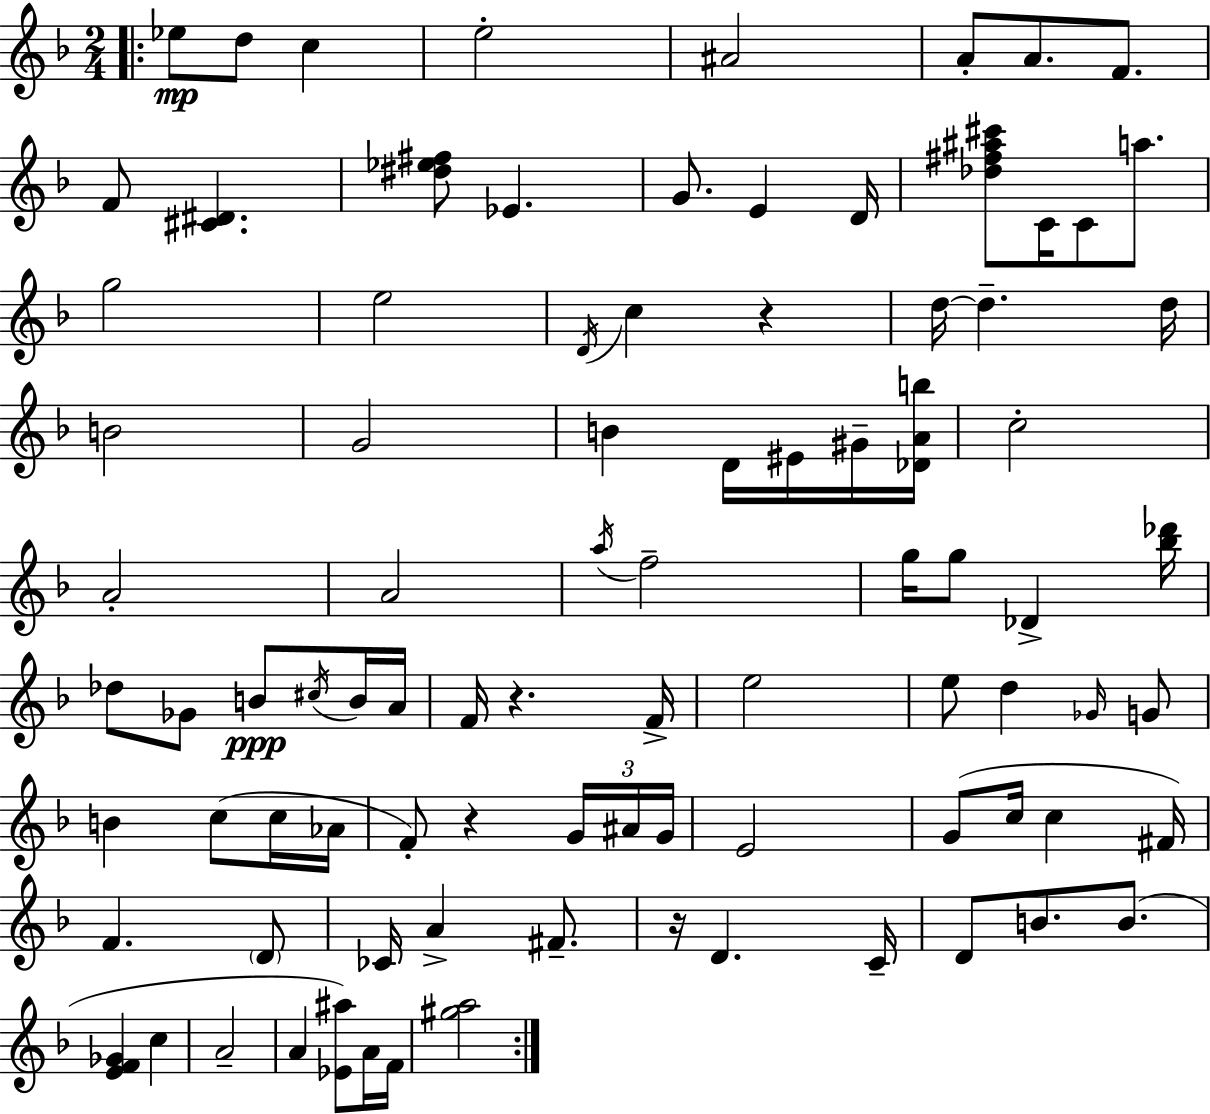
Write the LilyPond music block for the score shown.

{
  \clef treble
  \numericTimeSignature
  \time 2/4
  \key f \major
  \repeat volta 2 { \bar ".|:" ees''8\mp d''8 c''4 | e''2-. | ais'2 | a'8-. a'8. f'8. | \break f'8 <cis' dis'>4. | <dis'' ees'' fis''>8 ees'4. | g'8. e'4 d'16 | <des'' fis'' ais'' cis'''>8 c'16 c'8 a''8. | \break g''2 | e''2 | \acciaccatura { d'16 } c''4 r4 | d''16~ d''4.-- d''16 | \break b'2 | g'2 | b'4 d'16 eis'16 gis'16-- <des' a' b''>16 | c''2-. | \break a'2-. | a'2 | \acciaccatura { a''16 } f''2-- | g''16 g''8 des'4-> <bes'' des'''>16 | \break des''8 ges'8 b'8\ppp \acciaccatura { cis''16 } b'16 a'16 | f'16 r4. f'16-> | e''2 | e''8 d''4 \grace { ges'16 } g'8 | \break b'4 c''8( c''16 aes'16 | f'8-.) r4 \tuplet 3/2 { g'16 ais'16 g'16 } | e'2 | g'8( c''16 c''4 fis'16) | \break f'4. \parenthesize d'8 | ces'16 a'4-> fis'8.-- | r16 d'4. c'16-- | d'8 b'8. b'8.( | \break <e' f' ges'>4 c''4 | a'2-- | a'4 <ees' ais''>8) a'16 f'16 | <gis'' a''>2 | \break }
}